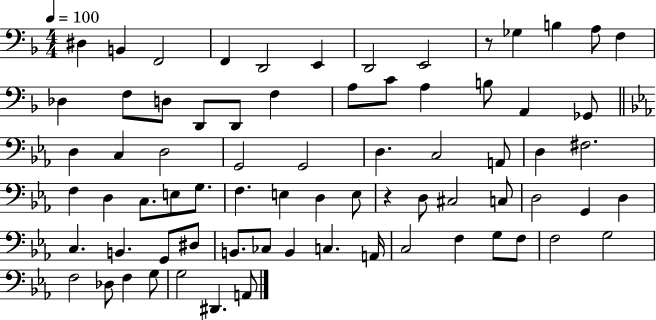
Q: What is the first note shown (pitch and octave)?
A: D#3